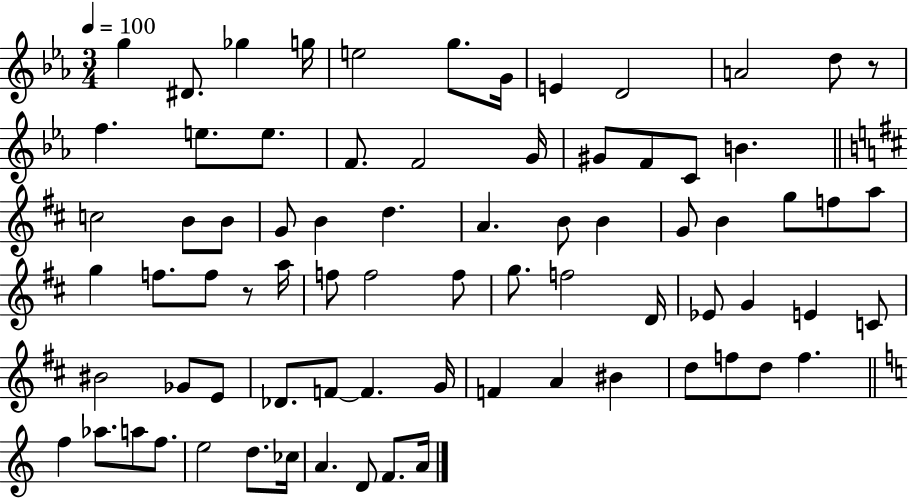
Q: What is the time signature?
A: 3/4